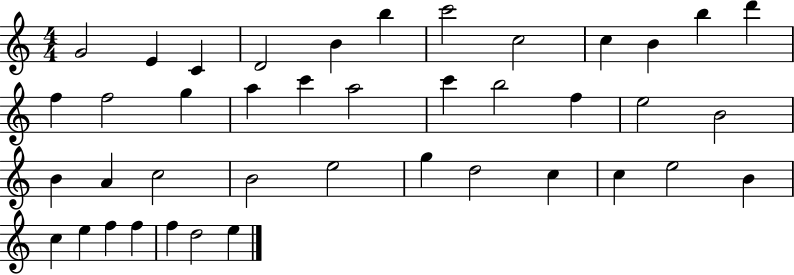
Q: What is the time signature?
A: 4/4